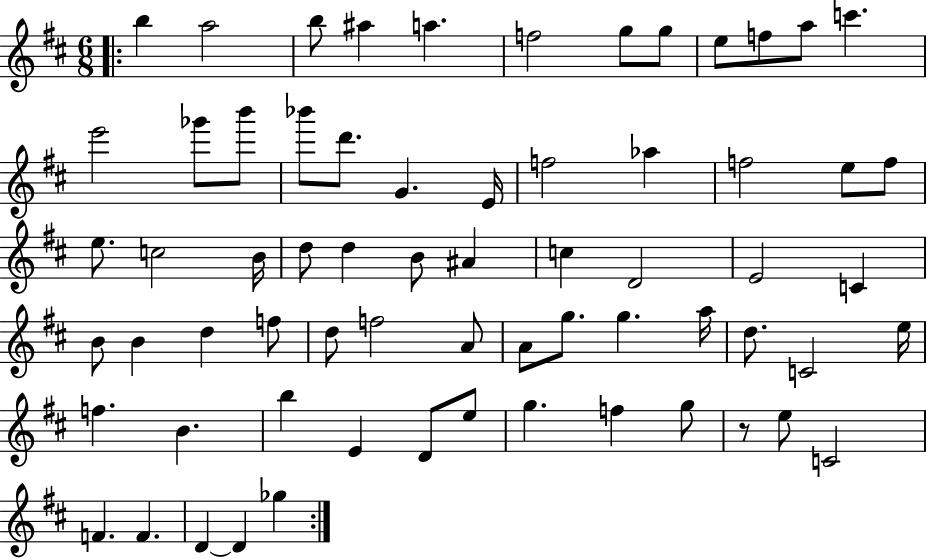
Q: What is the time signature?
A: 6/8